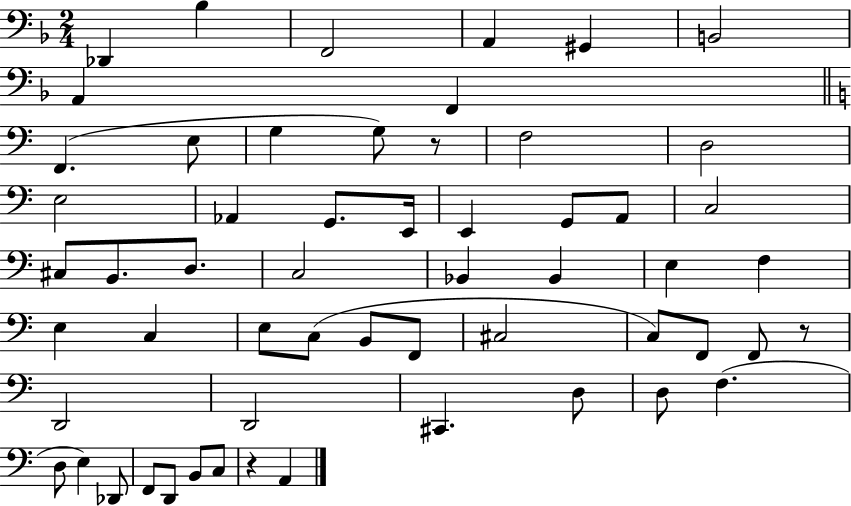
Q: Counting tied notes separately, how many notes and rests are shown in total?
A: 57